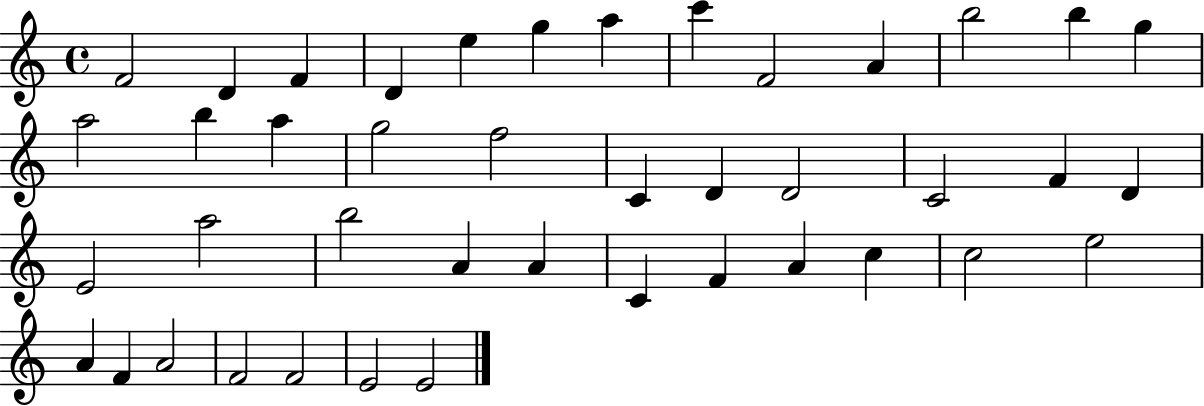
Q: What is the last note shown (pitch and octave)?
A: E4